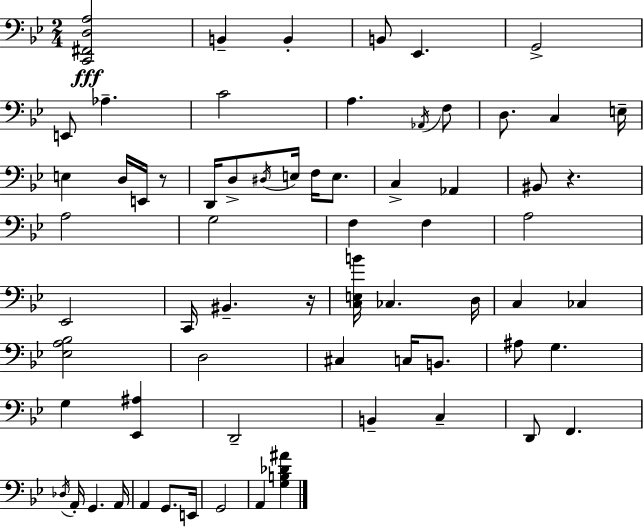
[C2,F#2,D3,A3]/h B2/q B2/q B2/e Eb2/q. G2/h E2/e Ab3/q. C4/h A3/q. {Ab2/s} F3/e D3/e. C3/q E3/s E3/q D3/s E2/s R/e D2/s D3/e {D#3/s} E3/s F3/s E3/e. C3/q Ab2/q B#2/e R/q. A3/h G3/h F3/q F3/q A3/h Eb2/h C2/s B#2/q. R/s [C3,E3,B4]/s Cb3/q. D3/s C3/q Cb3/q [Eb3,A3,Bb3]/h D3/h C#3/q C3/s B2/e. A#3/e G3/q. G3/q [Eb2,A#3]/q D2/h B2/q C3/q D2/e F2/q. {Db3/s} A2/s G2/q. A2/s A2/q G2/e. E2/s G2/h A2/q [G3,B3,Db4,A#4]/q